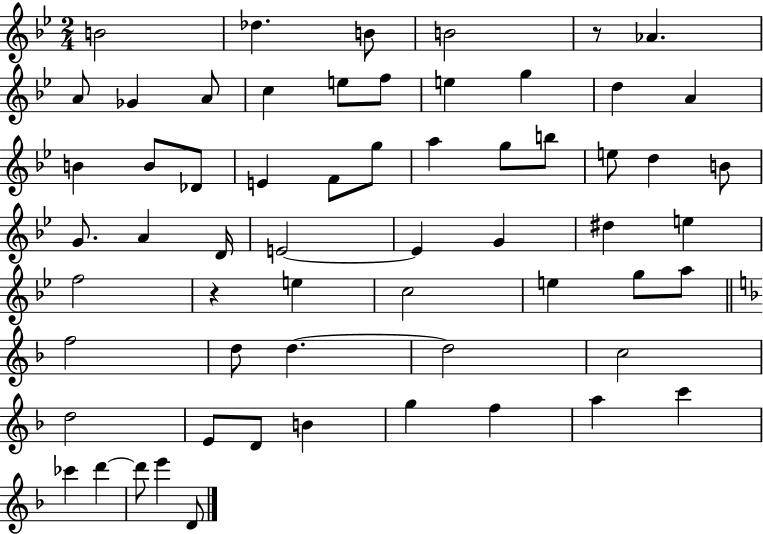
{
  \clef treble
  \numericTimeSignature
  \time 2/4
  \key bes \major
  b'2 | des''4. b'8 | b'2 | r8 aes'4. | \break a'8 ges'4 a'8 | c''4 e''8 f''8 | e''4 g''4 | d''4 a'4 | \break b'4 b'8 des'8 | e'4 f'8 g''8 | a''4 g''8 b''8 | e''8 d''4 b'8 | \break g'8. a'4 d'16 | e'2~ | e'4 g'4 | dis''4 e''4 | \break f''2 | r4 e''4 | c''2 | e''4 g''8 a''8 | \break \bar "||" \break \key f \major f''2 | d''8 d''4.~ | d''2 | c''2 | \break d''2 | e'8 d'8 b'4 | g''4 f''4 | a''4 c'''4 | \break ces'''4 d'''4~ | d'''8 e'''4 d'8 | \bar "|."
}